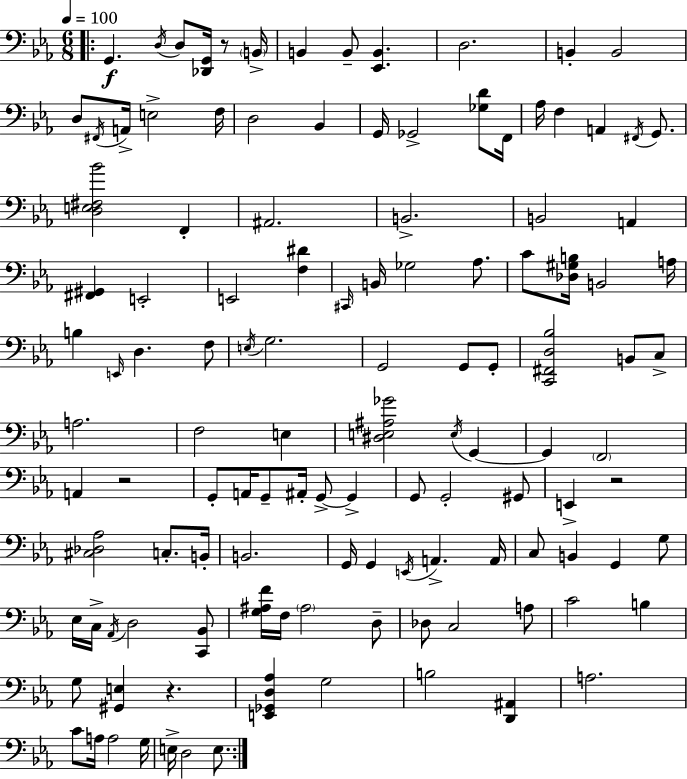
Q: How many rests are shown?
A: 4